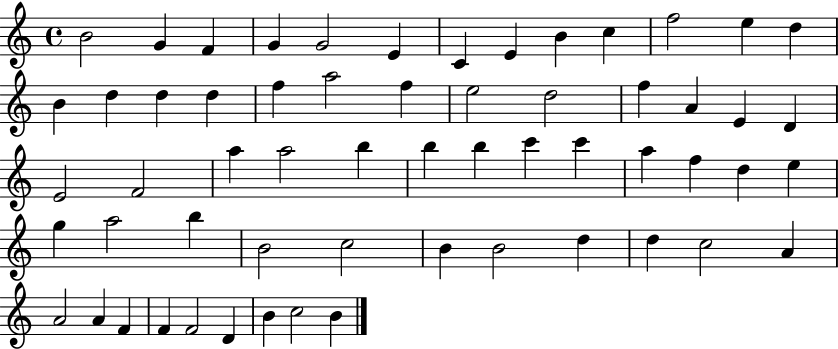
X:1
T:
M:C
L:1/8
K:C
B4 G2 F2 | G2 G4 E2 | C2 E2 B2 c2 | f4 e2 d2 |
B2 d2 d2 d2 | f2 a4 f2 | e4 d4 | f2 A2 E2 D2 |
E4 F4 | a2 a4 b2 | b2 b2 c'2 c'2 | a2 f2 d2 e2 |
g2 a4 b2 | B4 c4 | B2 B4 d2 | d2 c4 A2 |
A4 A2 F2 | F2 F4 D2 | B2 c4 B2 |]